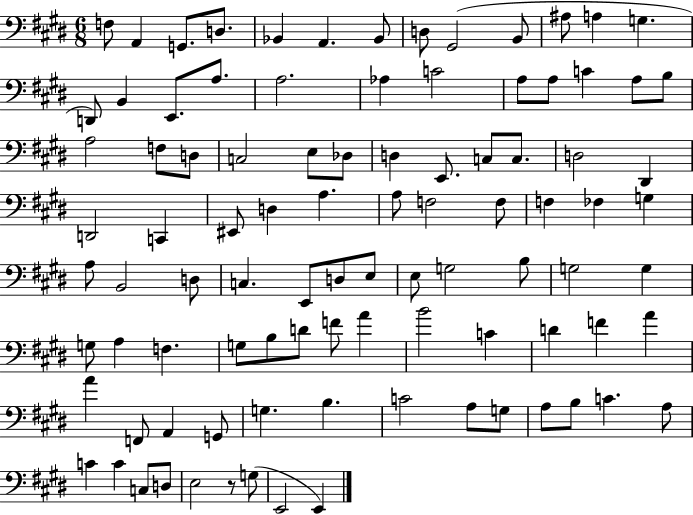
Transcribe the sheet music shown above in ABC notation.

X:1
T:
M:6/8
L:1/8
K:E clef=bass
=F, A,,2 =G,,3/2 =D,3/2 | _B,,2 A,,3 _B,, | =D, (G,,4 B,, | ^A, =A,2 =G,3 |
=D,,) B,,2 E,,3/2 A,3/2 | A,6 | _A,2 =C4 | A, A, =C2 A, B, |
A,4 =F, =D, | =C,4 E, _D, | =D,2 E,,3/2 =C, =C,3/2 | =D,4 ^D,,2 |
=D,,4 =C,,2 | ^E,, =D,2 A,3 | A, =F,4 =F, | =F,2 _F,2 =G,2 |
A, B,,4 =D, | =C,3 E,, =D, E, | E, =G,4 B, | =G,4 =G,2 |
=G, A,2 =F,3 | =G, B, =D =F A2 | B4 =C2 | =D2 =F2 A2 |
A2 =F,, A,,2 =G,, | =G,3 B,3 | =C4 A, =G, | A, B, =C3 A, |
=C2 =C2 =C, =D, | E,4 z (=G, | E,,4 E,,2) |]